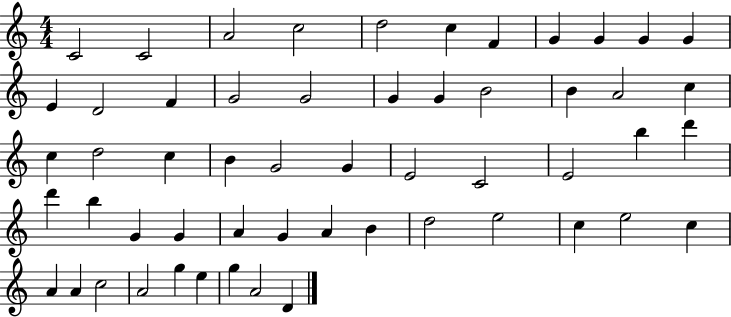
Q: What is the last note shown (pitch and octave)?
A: D4